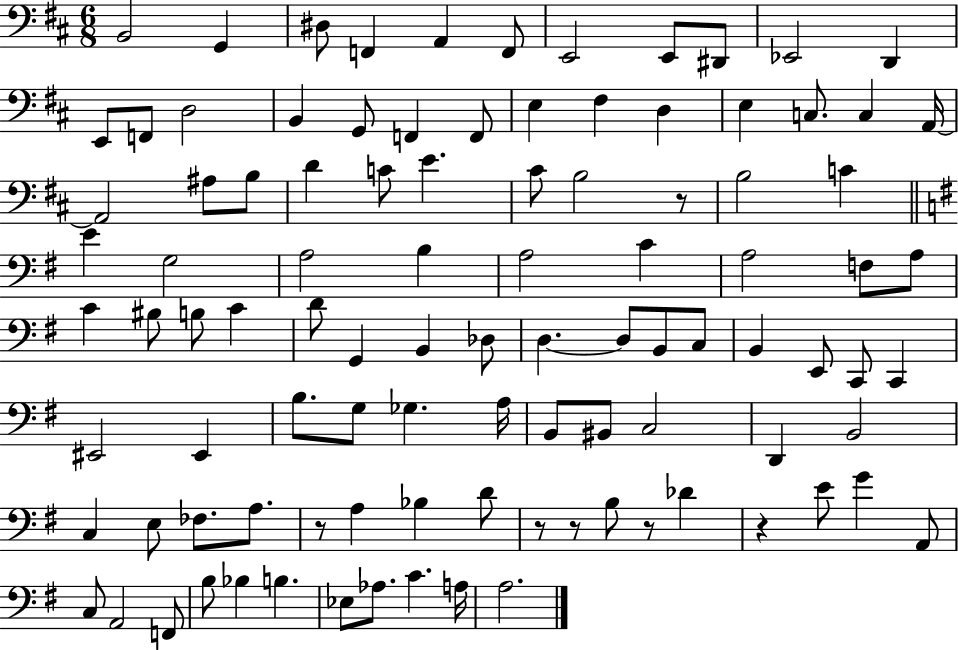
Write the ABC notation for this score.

X:1
T:
M:6/8
L:1/8
K:D clef=bass
B,,4 G,,2 | ^D, =F,,2 A,,2 =F,, | E,,4 E,, ^D,, | _E,,4 D,,2 |
E,, =F,, D,4 | B,,2 G,, =F,,2 =F,, | E,2 F,2 D,2 | E,2 =C,3/2 =C,2 A,,/2- |
A,,4 ^A, B, | D2 =C E3 | C B,4 z | B,4 =C2 ||
K:Em clef=bass
E2 G,4 | A,4 B,2 | A,4 C2 | A,4 =F, A, |
C2 ^B, =B, C2 | D G,,2 B,,2 _D, | D,3- D, B,, C, | B,,2 E,, C,, C,,2 |
^E,,4 ^E,,2 | B,3/2 G, _G,3 A,/2 | B,, ^B,, C,4 | D,,2 B,,4 |
C,2 E, _F,3/2 A,3/2 | z A,2 _B,2 D | z z B, z _D2 | z2 E G2 A,, |
C, A,,4 =F,, | B, _B,2 =B,3 | _E, _A,3/2 C3 =A,/2 | A,6 |]